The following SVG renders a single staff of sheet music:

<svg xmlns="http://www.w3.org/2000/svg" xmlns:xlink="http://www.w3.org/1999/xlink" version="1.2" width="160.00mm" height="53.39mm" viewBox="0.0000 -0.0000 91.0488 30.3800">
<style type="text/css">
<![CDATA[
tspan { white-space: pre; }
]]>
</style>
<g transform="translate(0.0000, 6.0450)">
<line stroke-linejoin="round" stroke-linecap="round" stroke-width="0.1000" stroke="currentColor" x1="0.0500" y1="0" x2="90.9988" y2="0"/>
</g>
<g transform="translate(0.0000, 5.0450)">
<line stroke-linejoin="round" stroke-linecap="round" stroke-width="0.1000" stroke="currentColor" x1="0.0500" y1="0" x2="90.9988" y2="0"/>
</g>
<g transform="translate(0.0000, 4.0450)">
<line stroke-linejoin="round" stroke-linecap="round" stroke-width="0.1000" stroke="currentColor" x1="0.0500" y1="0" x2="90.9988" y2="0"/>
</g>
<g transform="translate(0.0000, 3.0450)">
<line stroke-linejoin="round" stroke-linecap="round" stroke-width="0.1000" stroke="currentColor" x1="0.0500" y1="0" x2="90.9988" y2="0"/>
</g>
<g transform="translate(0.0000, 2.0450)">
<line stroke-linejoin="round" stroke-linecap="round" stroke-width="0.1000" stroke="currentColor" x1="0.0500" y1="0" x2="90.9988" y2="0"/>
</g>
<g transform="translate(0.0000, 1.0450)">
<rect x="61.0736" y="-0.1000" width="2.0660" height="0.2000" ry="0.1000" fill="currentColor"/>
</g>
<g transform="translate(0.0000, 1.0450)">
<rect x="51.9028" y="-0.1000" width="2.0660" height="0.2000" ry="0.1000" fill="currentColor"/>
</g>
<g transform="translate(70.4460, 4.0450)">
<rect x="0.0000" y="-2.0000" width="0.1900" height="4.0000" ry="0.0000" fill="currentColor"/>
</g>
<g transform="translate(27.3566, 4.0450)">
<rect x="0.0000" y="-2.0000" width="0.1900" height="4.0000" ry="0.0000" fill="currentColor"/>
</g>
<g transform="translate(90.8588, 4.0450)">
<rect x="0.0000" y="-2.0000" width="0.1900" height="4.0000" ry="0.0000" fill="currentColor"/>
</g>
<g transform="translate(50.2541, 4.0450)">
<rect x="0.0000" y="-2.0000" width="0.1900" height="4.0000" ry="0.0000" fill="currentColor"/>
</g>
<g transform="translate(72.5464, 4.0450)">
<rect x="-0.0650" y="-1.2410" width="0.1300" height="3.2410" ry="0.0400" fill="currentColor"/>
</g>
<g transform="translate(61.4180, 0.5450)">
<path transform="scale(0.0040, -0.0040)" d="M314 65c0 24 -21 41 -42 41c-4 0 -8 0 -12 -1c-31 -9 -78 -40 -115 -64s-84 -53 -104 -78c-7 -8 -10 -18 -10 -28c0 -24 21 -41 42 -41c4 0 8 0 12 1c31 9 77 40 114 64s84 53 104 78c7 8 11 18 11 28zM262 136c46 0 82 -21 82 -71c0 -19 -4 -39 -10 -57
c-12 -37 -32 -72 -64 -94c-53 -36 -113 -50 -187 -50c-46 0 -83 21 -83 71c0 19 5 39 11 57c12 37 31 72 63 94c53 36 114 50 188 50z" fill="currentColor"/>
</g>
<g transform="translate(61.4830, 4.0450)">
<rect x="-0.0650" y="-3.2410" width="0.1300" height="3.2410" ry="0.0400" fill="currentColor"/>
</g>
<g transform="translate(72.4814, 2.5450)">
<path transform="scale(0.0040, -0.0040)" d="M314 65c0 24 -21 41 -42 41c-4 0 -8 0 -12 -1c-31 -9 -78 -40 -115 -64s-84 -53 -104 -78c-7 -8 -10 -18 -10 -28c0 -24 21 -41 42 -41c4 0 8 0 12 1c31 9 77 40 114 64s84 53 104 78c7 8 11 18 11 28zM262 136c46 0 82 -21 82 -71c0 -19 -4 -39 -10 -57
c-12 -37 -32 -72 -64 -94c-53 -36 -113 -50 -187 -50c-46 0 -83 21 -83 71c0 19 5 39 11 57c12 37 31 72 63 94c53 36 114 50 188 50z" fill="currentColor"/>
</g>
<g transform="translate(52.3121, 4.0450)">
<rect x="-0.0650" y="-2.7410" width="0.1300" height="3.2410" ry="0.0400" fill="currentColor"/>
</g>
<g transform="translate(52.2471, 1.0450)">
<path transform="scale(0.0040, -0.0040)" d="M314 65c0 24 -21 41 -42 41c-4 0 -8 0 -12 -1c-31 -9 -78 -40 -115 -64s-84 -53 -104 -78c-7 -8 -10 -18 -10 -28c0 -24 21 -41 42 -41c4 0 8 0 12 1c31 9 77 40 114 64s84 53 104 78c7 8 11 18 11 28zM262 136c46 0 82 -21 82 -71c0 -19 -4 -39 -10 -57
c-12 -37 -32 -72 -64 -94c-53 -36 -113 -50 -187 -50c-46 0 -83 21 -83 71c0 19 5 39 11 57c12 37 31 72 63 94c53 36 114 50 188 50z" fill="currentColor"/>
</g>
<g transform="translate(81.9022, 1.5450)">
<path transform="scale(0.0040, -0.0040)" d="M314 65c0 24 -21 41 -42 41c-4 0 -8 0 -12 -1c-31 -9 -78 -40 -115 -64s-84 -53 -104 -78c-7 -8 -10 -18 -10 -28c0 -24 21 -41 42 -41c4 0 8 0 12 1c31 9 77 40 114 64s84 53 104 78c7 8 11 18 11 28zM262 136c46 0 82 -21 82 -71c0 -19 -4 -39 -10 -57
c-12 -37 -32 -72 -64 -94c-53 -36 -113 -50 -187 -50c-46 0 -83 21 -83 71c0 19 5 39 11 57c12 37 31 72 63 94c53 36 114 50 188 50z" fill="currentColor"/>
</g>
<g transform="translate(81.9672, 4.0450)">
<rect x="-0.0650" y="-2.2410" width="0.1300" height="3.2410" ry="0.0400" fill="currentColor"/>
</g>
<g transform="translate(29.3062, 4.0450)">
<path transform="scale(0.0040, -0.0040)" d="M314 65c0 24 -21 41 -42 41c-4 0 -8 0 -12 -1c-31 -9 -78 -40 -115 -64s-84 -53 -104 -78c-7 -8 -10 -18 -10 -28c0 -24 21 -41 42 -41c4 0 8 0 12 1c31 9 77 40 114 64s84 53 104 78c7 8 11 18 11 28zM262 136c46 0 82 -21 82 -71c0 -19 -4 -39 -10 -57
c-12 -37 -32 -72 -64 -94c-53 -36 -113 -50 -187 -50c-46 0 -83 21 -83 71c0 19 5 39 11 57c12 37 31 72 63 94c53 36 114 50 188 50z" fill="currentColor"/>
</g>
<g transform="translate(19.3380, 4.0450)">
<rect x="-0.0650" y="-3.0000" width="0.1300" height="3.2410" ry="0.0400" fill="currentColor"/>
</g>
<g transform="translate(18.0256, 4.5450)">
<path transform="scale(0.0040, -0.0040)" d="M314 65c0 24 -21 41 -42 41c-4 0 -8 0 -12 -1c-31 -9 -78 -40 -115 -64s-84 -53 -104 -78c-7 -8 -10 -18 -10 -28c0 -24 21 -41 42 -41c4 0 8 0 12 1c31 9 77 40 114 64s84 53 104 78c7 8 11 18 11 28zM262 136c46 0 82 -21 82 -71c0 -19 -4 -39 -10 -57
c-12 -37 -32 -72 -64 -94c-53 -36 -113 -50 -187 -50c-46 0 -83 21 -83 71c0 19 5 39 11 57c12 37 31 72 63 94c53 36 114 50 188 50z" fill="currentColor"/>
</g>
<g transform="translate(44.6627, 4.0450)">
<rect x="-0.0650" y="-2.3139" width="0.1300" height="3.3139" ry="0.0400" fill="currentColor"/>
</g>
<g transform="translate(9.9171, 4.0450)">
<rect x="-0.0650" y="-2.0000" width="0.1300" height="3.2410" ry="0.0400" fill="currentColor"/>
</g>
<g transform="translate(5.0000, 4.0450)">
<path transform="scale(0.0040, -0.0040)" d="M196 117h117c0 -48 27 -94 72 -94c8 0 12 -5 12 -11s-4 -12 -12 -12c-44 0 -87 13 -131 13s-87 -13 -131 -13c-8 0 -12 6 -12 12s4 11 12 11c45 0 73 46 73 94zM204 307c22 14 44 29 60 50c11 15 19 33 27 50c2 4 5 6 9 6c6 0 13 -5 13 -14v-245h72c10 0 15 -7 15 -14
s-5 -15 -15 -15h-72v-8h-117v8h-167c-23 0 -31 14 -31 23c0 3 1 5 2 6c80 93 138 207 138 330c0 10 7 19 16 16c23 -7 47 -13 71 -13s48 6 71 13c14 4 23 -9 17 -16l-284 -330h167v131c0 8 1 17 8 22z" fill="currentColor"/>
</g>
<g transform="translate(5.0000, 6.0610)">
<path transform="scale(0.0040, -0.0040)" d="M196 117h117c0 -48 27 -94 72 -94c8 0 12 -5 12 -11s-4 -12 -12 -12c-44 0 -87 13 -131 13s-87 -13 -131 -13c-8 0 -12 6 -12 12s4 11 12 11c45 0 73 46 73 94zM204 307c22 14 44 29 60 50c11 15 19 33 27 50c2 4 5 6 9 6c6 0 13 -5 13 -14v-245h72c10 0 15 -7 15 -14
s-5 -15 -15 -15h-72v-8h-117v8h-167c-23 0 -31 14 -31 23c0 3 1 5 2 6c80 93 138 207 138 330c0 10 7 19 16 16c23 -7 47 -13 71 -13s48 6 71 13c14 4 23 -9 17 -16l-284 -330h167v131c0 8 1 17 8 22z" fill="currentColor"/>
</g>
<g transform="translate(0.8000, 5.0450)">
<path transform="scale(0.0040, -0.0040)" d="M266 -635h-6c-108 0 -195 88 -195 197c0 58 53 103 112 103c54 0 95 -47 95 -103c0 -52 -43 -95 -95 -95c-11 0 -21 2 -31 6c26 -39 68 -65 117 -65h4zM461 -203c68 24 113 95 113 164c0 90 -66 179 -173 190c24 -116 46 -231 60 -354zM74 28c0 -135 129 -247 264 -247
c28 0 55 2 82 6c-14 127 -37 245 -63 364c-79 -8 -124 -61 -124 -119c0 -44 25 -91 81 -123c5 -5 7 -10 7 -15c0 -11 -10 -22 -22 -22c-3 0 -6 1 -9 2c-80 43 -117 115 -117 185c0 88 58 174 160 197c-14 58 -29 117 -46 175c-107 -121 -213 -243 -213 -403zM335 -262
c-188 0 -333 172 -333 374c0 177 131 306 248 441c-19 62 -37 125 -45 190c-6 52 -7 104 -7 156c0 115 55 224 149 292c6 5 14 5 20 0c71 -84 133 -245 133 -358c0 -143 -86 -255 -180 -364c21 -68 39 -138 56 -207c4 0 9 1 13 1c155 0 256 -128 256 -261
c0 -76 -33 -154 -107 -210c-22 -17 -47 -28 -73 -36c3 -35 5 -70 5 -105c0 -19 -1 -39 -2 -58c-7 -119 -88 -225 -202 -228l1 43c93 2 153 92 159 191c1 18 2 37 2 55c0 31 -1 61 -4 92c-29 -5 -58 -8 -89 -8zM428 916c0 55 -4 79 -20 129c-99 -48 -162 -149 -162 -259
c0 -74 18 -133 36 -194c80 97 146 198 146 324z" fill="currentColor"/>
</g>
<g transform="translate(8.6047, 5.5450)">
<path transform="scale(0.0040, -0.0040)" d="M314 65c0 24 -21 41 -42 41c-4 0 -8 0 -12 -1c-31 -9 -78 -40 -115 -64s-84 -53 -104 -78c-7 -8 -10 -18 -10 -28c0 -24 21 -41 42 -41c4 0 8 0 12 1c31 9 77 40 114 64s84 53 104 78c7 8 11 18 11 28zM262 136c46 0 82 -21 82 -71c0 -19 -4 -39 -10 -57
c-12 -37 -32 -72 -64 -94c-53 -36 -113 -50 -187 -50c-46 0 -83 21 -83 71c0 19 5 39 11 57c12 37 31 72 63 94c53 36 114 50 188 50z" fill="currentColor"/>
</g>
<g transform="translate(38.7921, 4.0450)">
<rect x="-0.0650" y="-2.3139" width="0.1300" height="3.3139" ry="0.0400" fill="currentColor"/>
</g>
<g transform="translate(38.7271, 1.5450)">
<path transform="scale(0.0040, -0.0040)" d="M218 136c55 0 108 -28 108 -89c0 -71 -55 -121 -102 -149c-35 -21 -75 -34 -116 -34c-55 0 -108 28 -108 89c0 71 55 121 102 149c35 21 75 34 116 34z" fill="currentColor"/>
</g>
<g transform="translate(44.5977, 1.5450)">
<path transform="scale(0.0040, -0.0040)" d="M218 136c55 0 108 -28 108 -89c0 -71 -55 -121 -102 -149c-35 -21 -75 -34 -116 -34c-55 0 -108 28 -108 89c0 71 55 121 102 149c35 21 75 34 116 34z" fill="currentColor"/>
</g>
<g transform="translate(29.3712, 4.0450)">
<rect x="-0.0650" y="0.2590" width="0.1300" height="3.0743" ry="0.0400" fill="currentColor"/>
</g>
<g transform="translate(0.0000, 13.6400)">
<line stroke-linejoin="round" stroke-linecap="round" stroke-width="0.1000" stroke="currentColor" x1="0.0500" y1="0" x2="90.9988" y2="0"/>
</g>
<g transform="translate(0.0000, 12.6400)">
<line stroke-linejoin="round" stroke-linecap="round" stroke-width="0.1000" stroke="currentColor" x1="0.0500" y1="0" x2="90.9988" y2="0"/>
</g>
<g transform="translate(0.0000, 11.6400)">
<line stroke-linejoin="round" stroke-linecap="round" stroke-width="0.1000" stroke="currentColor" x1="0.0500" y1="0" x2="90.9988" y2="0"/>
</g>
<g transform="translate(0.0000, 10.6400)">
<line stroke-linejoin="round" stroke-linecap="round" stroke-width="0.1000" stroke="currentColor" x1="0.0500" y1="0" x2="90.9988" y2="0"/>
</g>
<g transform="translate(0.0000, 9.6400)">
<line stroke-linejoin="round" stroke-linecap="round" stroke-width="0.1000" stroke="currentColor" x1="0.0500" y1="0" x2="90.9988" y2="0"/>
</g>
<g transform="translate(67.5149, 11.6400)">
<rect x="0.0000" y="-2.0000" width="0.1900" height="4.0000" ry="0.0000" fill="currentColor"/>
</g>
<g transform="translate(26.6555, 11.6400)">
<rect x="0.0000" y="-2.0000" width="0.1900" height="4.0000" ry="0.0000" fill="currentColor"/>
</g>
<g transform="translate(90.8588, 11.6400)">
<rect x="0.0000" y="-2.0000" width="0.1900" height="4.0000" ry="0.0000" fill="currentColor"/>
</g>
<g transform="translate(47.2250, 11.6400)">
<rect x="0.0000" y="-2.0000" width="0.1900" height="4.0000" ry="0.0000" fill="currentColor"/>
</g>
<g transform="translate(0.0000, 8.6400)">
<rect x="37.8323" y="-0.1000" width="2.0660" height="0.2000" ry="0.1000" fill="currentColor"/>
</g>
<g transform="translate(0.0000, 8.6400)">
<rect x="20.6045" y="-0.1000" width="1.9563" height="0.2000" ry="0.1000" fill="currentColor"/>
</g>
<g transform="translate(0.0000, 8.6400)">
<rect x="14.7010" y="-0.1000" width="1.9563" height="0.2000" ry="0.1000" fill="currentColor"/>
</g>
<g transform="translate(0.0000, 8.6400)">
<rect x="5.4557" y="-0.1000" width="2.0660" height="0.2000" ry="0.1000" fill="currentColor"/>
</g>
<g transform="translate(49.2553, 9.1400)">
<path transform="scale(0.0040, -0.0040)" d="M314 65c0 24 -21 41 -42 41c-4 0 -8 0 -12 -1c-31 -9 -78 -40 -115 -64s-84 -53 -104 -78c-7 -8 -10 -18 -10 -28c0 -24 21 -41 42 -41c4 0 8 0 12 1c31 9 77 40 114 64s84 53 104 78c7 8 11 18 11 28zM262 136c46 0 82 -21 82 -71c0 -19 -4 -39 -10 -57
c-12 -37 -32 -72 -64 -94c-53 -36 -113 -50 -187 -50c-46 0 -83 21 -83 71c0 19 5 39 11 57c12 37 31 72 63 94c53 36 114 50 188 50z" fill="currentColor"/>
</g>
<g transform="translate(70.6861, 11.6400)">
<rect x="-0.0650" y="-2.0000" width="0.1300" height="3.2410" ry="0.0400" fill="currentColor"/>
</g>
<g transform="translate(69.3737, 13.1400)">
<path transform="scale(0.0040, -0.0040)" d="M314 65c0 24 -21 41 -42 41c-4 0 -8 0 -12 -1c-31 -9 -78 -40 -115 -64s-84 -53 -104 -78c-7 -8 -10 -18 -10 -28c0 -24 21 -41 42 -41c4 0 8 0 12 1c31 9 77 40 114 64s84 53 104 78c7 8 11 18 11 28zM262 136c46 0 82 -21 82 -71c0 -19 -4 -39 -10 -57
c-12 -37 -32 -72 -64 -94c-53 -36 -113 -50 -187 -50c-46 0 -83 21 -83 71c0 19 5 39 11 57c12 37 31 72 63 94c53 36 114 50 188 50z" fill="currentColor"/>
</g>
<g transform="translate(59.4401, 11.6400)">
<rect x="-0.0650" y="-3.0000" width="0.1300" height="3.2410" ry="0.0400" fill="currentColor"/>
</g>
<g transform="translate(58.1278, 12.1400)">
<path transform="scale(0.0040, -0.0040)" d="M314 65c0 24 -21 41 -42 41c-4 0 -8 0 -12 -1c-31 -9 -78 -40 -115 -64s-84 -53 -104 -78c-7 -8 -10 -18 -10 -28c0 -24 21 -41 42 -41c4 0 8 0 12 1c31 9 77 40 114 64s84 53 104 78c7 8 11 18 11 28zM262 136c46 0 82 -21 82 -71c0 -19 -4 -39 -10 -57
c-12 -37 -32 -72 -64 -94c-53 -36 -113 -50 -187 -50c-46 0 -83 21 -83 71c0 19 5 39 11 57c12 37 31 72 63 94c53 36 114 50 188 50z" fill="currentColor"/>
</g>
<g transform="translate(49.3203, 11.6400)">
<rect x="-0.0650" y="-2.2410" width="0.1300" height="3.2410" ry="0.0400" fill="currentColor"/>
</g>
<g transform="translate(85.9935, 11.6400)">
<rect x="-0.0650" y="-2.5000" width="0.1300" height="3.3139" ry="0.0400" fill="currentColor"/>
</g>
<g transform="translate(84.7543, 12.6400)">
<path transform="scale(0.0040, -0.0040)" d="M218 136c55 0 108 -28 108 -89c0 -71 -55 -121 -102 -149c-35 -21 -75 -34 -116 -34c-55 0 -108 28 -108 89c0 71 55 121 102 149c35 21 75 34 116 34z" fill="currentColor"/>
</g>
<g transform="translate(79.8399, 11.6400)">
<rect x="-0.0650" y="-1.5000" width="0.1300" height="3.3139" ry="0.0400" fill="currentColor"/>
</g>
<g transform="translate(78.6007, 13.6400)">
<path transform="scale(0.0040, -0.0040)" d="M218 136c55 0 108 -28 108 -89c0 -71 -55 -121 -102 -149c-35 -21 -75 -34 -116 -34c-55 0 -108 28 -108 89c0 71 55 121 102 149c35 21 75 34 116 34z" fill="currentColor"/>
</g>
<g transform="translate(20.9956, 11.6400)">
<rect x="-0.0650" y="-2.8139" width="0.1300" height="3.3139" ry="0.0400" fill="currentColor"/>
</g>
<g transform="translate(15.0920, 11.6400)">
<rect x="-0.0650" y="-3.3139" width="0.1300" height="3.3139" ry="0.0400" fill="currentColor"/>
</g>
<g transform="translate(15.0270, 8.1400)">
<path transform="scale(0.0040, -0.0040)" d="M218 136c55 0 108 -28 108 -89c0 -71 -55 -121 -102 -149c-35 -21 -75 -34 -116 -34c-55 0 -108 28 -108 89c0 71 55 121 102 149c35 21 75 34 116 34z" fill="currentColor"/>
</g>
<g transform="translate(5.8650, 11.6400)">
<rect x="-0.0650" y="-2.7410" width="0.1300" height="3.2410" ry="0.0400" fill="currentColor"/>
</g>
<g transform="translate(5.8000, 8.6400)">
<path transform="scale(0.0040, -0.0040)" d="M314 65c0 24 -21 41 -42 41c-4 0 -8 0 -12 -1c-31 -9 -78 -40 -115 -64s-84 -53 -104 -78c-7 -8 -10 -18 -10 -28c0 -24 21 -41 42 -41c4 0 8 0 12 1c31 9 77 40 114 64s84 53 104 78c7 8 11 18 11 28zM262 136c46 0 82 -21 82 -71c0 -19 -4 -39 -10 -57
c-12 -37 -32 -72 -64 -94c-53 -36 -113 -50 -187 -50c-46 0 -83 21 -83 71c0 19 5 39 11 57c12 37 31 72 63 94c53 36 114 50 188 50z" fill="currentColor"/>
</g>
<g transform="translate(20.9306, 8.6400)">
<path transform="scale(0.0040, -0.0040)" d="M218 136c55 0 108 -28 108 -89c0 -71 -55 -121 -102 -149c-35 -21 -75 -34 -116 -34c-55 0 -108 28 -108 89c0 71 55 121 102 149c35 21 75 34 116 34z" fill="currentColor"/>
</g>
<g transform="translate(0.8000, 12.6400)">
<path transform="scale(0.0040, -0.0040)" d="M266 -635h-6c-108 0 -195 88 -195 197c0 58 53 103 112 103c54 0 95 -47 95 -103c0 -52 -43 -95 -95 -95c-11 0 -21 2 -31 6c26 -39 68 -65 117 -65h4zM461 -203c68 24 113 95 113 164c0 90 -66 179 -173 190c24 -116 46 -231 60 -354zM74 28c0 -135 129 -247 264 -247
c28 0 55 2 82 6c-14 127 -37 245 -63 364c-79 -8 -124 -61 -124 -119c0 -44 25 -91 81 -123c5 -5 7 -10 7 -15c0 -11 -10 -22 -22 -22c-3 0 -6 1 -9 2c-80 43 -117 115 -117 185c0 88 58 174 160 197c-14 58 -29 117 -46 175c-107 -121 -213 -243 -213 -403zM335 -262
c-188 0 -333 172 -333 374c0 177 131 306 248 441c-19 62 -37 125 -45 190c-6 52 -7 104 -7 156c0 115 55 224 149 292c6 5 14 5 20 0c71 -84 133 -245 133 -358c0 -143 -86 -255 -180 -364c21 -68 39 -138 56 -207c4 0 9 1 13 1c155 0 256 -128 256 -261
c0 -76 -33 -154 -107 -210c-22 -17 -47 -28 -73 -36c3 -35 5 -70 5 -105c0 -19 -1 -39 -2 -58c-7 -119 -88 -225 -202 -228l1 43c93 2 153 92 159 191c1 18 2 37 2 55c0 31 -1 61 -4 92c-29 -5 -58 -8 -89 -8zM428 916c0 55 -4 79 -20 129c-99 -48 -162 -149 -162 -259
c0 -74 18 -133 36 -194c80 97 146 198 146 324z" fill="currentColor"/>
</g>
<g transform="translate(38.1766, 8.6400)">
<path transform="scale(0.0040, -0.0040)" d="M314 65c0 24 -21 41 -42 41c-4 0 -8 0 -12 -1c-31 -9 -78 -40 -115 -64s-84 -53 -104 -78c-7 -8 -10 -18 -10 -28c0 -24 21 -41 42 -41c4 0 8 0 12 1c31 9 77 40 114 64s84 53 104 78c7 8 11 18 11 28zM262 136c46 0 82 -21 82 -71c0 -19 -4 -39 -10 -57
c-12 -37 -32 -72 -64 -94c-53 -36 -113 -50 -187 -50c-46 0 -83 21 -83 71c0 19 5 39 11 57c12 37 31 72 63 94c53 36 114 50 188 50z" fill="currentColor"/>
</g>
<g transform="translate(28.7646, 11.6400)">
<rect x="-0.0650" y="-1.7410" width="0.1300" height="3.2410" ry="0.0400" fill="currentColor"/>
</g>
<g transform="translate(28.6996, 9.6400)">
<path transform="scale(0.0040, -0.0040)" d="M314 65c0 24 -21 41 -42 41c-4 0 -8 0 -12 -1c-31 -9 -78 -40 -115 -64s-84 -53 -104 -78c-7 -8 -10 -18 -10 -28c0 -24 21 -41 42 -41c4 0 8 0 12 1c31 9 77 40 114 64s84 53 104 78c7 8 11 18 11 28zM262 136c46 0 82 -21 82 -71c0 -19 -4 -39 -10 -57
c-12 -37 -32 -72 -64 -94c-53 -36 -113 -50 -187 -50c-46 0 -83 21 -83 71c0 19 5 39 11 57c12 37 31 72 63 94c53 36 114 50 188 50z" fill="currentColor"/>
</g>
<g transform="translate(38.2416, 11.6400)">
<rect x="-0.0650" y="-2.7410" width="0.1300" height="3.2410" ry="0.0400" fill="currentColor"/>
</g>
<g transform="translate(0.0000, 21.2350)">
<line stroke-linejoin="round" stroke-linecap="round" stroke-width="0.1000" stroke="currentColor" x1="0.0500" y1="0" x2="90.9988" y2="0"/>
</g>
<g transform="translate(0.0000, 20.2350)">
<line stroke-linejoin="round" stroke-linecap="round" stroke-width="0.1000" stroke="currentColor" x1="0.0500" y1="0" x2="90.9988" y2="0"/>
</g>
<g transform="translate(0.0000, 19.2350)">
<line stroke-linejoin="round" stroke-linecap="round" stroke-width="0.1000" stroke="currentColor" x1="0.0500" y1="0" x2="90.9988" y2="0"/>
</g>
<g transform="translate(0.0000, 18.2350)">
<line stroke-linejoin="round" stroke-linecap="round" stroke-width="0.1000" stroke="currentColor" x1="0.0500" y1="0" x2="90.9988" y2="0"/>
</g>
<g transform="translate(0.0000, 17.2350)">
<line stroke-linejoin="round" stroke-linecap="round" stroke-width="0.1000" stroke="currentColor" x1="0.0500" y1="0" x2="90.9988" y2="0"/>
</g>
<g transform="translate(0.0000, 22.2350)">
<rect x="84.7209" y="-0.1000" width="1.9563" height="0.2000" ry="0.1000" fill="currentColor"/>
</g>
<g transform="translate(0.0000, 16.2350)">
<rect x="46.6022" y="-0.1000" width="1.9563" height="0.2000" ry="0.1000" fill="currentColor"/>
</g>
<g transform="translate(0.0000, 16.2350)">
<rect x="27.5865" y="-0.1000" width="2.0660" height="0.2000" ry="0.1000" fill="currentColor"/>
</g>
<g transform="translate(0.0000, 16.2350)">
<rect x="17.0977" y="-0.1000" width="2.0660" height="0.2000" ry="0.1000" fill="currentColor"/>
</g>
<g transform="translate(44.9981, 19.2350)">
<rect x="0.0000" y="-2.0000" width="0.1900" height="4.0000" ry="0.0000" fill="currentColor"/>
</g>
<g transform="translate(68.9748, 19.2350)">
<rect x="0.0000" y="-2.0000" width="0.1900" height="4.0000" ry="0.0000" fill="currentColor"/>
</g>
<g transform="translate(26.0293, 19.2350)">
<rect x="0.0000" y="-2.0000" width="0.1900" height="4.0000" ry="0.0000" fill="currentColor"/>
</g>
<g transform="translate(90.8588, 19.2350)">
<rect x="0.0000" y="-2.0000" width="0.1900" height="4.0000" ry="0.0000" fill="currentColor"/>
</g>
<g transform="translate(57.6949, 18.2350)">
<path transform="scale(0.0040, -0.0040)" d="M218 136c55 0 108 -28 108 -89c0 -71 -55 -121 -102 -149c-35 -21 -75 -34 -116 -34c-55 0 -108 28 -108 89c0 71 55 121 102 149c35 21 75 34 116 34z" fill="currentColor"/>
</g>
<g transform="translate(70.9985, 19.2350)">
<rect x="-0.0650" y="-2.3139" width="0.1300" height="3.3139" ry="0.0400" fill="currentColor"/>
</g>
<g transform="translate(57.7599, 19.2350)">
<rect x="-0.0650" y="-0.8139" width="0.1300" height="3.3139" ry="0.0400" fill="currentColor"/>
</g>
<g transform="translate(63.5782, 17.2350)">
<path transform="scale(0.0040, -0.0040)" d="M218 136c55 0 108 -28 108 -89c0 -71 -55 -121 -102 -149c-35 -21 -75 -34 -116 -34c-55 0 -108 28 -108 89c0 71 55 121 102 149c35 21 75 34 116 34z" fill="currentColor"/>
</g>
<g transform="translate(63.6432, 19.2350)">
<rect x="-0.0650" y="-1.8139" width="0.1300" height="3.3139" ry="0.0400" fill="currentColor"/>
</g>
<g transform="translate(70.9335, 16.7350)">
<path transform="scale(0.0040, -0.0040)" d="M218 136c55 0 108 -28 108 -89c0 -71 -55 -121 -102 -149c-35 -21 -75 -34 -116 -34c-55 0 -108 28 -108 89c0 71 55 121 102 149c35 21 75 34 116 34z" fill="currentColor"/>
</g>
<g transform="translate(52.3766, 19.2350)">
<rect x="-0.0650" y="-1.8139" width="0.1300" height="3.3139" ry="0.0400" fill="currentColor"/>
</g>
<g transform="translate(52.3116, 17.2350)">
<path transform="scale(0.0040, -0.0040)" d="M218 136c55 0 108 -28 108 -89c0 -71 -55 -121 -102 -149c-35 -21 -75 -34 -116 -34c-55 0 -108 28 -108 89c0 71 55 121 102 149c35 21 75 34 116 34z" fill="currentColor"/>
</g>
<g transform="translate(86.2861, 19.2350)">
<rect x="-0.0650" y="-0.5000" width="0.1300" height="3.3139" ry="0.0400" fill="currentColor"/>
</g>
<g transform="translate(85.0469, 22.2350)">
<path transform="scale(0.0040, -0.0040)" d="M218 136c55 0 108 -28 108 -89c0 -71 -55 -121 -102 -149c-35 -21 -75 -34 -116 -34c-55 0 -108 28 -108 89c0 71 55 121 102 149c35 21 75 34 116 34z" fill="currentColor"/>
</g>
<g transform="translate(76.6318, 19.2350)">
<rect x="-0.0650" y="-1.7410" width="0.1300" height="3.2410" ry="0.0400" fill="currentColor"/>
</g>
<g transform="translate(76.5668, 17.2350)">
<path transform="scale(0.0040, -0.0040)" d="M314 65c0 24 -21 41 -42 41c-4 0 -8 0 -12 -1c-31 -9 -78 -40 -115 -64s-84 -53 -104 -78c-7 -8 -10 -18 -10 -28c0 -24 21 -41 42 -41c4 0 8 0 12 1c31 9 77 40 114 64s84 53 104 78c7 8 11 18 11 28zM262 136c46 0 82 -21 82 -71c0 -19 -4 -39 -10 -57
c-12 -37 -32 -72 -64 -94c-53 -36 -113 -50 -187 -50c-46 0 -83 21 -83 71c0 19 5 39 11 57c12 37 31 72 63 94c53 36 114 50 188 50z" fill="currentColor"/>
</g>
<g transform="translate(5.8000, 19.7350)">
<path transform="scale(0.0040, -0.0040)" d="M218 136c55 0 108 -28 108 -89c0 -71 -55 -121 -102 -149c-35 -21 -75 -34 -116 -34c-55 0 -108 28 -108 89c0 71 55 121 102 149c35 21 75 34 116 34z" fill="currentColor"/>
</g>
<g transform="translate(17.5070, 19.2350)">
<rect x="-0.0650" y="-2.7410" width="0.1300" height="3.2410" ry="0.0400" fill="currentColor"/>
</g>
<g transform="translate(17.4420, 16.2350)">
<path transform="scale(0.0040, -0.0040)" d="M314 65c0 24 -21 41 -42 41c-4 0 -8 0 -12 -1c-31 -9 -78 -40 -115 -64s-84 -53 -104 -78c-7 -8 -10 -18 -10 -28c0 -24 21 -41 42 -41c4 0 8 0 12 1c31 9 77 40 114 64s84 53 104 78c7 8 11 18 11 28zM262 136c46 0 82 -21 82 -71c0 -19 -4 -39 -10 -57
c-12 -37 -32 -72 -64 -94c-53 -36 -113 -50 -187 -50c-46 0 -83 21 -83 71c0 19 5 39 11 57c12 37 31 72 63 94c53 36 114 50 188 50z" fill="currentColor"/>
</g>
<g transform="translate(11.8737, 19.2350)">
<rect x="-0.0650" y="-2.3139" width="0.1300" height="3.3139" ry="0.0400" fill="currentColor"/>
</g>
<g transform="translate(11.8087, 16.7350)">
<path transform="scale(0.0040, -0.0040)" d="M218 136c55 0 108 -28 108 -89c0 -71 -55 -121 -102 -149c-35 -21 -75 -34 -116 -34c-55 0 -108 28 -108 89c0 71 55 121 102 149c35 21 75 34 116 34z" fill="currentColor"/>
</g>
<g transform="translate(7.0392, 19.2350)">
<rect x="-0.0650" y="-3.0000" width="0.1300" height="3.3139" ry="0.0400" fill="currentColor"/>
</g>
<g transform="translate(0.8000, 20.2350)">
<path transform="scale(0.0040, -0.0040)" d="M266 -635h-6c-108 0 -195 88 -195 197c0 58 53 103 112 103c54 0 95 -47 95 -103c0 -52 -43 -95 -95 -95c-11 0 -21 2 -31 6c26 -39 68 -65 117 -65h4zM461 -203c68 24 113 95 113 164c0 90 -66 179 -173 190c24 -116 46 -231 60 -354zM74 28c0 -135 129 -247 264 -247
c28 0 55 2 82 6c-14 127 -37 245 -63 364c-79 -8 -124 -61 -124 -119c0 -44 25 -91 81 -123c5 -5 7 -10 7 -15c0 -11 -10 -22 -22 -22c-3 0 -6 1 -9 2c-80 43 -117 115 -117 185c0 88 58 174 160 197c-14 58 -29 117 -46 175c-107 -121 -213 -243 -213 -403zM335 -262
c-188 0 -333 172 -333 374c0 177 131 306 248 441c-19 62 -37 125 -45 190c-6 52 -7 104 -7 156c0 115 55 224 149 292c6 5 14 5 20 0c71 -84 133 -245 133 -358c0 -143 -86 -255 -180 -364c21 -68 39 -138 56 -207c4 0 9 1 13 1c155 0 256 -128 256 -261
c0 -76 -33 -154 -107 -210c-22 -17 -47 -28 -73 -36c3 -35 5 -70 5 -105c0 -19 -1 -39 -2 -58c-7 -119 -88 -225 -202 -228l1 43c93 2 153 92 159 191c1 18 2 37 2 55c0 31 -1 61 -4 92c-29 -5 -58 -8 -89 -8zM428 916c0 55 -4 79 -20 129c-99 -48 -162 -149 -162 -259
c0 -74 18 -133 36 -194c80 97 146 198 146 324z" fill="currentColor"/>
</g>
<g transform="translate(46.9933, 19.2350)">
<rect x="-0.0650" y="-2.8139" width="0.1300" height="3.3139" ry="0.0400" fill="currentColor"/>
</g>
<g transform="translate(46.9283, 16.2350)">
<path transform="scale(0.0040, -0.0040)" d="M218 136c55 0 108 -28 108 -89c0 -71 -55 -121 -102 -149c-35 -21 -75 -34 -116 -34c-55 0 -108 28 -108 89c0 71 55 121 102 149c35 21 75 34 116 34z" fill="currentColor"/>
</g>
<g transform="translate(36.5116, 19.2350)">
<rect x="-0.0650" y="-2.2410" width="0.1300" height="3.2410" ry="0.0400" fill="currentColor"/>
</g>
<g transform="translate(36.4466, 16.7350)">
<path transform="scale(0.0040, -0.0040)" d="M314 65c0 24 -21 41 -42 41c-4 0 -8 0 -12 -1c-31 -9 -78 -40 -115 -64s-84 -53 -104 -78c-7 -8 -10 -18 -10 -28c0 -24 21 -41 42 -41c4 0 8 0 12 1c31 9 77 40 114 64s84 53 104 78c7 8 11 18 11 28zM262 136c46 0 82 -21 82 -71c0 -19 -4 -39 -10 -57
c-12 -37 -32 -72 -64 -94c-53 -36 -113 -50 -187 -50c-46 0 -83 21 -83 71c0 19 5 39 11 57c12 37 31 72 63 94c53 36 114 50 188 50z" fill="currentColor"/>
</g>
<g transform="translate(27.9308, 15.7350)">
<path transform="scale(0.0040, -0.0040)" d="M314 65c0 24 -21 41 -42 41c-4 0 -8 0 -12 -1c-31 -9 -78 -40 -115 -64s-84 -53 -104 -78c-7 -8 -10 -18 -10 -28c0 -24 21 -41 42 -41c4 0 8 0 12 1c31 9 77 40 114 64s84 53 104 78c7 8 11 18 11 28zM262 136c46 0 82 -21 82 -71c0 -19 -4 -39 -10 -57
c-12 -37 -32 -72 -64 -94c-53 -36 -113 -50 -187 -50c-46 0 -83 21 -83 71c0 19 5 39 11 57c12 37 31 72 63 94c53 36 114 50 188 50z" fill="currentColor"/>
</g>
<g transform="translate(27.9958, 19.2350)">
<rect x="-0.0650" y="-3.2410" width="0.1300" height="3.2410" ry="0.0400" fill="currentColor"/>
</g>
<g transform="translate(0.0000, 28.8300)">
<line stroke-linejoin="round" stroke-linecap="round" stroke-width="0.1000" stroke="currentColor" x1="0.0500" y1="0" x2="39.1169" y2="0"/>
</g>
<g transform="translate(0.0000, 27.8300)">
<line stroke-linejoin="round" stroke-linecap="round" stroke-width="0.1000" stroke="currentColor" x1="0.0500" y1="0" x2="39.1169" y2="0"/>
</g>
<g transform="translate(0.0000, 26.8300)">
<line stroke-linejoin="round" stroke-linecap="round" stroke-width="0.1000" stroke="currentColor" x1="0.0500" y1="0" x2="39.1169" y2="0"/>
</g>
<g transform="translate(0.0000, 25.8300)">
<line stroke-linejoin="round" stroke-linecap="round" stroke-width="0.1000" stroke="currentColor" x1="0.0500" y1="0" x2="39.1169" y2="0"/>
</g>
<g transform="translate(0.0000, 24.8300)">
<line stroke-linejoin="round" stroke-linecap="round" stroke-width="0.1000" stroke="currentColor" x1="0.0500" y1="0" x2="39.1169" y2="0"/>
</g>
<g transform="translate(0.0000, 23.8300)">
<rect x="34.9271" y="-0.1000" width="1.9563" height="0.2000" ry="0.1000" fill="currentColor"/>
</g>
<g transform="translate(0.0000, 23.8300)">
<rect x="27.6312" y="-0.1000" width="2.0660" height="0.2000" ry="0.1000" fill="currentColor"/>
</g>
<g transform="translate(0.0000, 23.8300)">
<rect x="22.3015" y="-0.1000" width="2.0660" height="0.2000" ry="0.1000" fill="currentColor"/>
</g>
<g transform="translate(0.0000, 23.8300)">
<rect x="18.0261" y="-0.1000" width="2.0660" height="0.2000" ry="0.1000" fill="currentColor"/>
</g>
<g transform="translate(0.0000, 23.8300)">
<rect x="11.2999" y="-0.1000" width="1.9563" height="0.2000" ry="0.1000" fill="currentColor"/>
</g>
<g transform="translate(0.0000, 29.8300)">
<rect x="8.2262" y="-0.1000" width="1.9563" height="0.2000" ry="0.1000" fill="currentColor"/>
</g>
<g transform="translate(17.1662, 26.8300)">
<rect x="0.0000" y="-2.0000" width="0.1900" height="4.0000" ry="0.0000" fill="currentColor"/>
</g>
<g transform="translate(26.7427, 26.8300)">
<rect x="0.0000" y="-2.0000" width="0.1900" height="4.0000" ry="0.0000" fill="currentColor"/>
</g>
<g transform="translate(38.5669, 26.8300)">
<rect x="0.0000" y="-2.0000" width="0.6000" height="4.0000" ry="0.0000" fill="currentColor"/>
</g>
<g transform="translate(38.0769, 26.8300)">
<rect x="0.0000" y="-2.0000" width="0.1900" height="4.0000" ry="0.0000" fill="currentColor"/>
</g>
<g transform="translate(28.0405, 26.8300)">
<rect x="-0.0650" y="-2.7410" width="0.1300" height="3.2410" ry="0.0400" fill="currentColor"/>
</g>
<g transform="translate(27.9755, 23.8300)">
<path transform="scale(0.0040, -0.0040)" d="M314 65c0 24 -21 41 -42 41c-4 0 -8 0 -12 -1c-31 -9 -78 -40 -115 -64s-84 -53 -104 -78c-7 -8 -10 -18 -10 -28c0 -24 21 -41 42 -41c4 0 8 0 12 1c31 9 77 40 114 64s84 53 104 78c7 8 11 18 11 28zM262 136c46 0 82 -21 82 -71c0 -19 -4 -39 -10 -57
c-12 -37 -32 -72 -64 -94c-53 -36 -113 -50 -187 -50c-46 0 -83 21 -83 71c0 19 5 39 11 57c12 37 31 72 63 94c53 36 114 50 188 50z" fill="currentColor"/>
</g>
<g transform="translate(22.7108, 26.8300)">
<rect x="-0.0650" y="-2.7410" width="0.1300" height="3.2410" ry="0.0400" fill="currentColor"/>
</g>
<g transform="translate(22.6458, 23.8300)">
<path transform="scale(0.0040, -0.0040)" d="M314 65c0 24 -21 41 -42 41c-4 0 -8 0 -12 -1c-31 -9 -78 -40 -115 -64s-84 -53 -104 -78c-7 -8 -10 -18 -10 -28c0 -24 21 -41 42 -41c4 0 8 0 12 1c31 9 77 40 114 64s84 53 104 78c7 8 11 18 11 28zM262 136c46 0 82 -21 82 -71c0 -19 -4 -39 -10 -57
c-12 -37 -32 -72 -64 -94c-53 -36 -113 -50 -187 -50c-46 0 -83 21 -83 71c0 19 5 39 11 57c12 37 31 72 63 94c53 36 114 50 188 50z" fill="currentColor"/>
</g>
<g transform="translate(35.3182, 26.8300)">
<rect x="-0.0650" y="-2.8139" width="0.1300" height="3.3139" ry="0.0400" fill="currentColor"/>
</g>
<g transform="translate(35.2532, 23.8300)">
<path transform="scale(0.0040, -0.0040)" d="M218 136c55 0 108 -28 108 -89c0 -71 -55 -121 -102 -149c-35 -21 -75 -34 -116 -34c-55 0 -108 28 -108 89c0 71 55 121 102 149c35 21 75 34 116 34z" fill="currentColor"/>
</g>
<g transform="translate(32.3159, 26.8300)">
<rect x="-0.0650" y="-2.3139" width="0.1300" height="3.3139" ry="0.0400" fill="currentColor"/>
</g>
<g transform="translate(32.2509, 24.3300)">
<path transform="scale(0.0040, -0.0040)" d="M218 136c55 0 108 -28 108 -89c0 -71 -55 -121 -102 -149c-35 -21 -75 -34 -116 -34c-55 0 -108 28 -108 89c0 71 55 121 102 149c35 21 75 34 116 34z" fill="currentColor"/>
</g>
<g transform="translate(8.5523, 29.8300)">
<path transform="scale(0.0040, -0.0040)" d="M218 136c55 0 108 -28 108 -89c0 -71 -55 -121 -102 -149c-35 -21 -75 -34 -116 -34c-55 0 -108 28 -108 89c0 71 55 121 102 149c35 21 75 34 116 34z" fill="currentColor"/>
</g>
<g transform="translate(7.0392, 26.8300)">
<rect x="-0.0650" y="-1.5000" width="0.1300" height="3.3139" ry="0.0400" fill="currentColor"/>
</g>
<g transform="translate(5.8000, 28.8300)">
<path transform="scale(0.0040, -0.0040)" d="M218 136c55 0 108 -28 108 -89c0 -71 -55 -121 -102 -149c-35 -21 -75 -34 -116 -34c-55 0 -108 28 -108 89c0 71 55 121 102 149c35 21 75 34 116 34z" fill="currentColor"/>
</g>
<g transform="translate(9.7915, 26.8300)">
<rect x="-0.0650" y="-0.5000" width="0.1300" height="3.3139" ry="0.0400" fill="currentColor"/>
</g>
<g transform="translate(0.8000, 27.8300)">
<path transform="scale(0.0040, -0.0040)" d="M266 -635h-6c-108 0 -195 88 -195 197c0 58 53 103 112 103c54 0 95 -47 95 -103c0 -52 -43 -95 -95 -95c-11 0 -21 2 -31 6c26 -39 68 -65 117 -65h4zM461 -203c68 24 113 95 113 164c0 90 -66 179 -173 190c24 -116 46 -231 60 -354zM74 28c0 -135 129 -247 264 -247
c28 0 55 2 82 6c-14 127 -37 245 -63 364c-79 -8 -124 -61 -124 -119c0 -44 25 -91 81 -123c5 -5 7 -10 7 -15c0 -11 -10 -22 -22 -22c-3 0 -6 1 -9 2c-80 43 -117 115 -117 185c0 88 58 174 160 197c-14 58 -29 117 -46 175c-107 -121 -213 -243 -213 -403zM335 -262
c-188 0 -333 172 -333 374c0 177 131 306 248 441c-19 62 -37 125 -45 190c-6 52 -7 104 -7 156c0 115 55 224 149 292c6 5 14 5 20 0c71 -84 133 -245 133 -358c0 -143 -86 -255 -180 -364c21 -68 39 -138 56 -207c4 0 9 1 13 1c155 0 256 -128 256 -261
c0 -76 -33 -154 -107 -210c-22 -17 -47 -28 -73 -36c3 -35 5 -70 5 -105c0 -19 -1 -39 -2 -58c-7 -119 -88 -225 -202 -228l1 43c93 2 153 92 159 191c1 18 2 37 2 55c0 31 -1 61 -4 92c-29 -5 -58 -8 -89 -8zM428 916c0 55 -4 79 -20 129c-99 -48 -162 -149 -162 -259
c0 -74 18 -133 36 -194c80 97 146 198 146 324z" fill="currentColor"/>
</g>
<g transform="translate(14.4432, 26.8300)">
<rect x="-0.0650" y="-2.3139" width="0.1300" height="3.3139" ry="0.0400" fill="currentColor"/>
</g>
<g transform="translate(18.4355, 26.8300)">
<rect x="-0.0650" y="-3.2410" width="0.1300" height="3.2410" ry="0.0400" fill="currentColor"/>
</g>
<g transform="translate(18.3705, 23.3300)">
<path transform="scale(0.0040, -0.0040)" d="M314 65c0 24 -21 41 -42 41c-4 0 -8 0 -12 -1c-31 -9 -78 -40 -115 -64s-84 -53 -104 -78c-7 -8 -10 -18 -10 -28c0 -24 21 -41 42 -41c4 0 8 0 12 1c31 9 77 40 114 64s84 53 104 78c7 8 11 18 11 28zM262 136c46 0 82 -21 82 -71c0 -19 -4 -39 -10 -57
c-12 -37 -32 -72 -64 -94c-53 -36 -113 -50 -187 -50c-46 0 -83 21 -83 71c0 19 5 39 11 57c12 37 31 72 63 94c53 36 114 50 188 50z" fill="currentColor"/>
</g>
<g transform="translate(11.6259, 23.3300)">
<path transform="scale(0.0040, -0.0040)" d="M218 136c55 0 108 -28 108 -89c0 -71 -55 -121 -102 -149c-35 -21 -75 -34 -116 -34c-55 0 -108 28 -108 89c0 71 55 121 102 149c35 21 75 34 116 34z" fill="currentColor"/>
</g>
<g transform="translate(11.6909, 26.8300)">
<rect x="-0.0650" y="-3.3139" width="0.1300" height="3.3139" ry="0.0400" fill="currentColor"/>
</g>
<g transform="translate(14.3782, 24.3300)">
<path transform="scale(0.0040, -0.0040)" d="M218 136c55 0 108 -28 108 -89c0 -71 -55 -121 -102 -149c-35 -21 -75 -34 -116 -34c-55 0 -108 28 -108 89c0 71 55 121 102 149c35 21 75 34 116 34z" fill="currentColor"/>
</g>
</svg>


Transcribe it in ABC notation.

X:1
T:
M:4/4
L:1/8
K:C
F4 A4 | B4 g2 g2 | a4 b4 | e4 g4 |
a4 b2 a2 | f4 a4 | g4 A4 | F4 E2 G2 |
A2 g2 a4 | b4 g4 | a2 f2 d2 f2 | g2 f4 C2 |
E2 C2 b2 g2 | b4 a4 | a4 g2 a2 |]